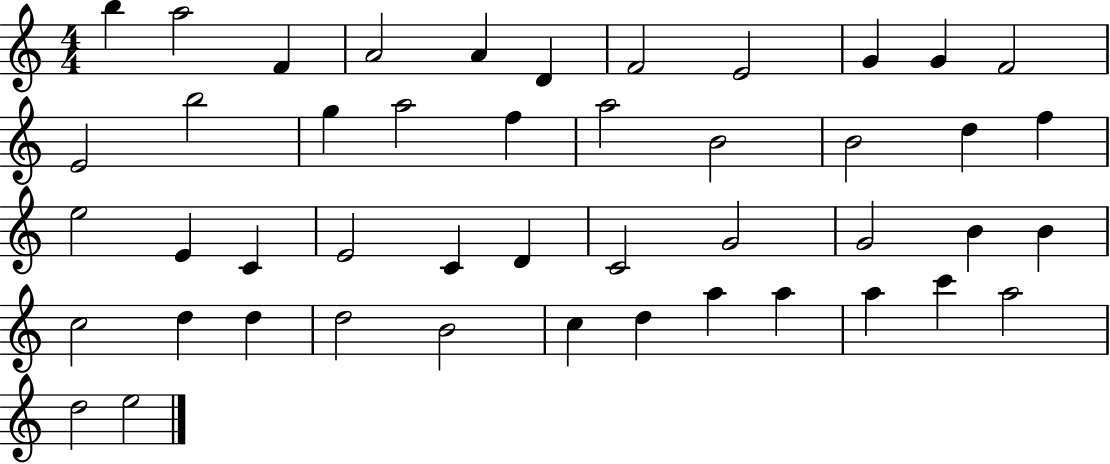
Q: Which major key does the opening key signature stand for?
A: C major